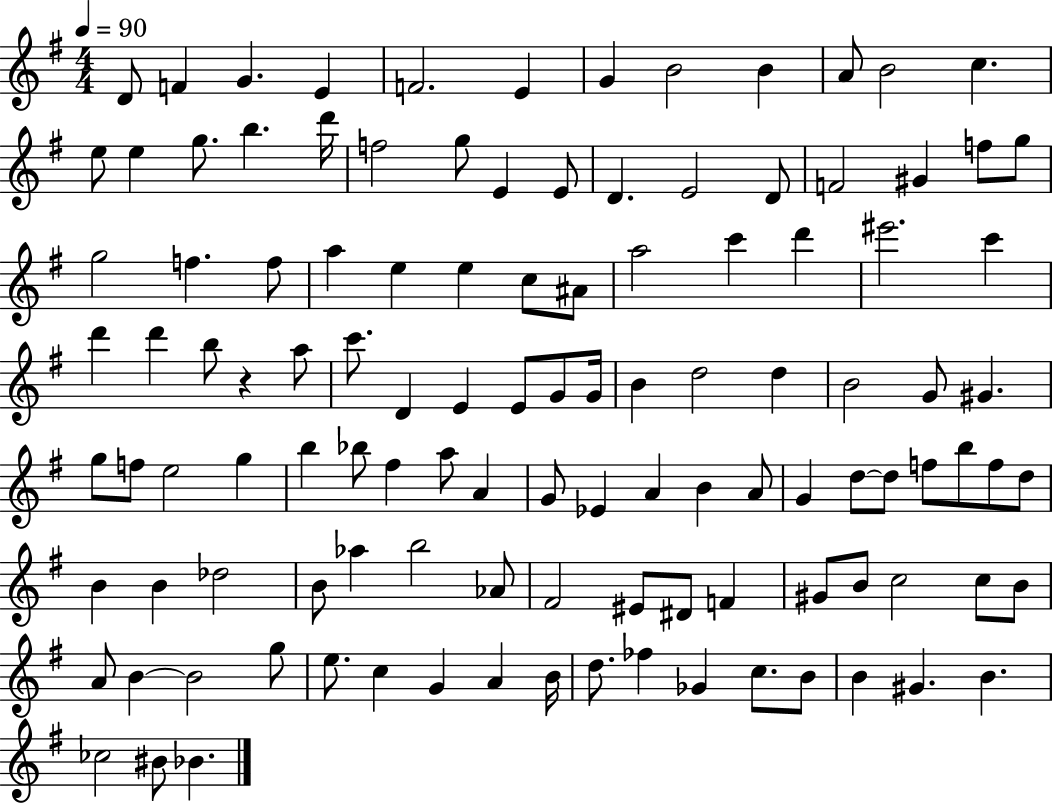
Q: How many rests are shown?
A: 1